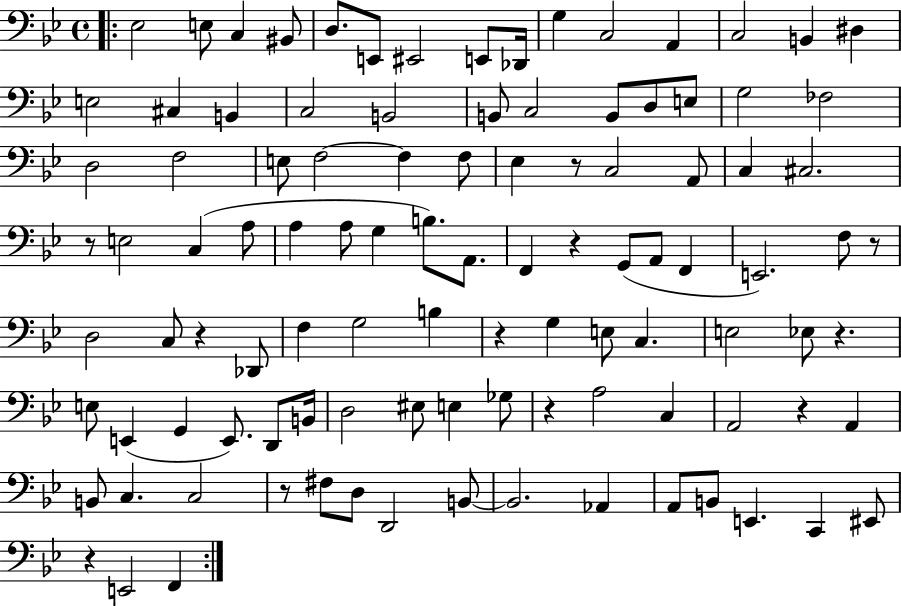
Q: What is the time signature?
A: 4/4